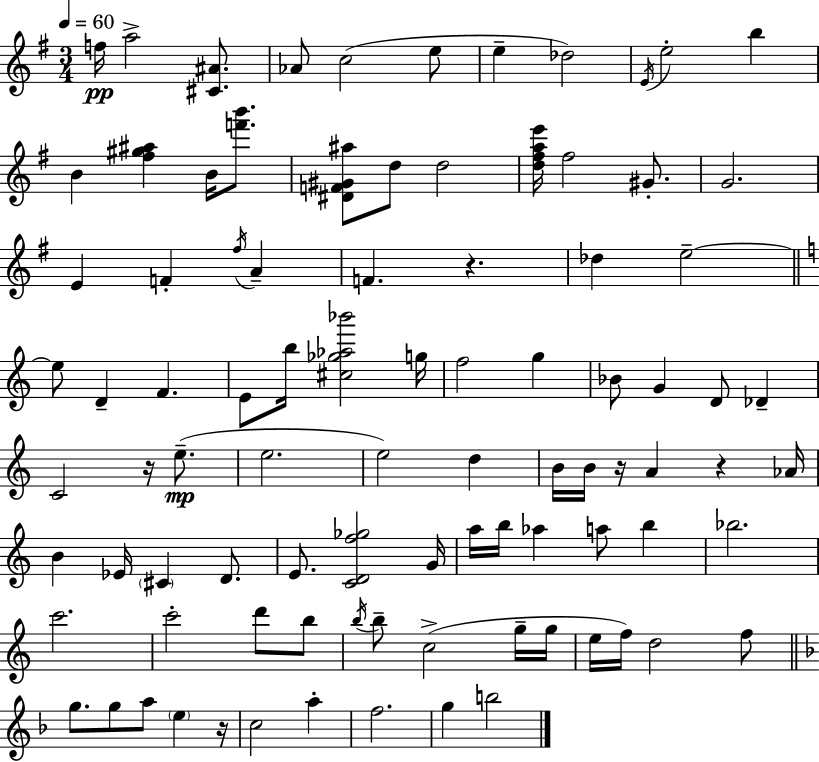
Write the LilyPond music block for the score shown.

{
  \clef treble
  \numericTimeSignature
  \time 3/4
  \key e \minor
  \tempo 4 = 60
  f''16\pp a''2-> <cis' ais'>8. | aes'8 c''2( e''8 | e''4-- des''2) | \acciaccatura { e'16 } e''2-. b''4 | \break b'4 <fis'' gis'' ais''>4 b'16 <f''' b'''>8. | <dis' f' gis' ais''>8 d''8 d''2 | <d'' fis'' a'' e'''>16 fis''2 gis'8.-. | g'2. | \break e'4 f'4-. \acciaccatura { fis''16 } a'4-- | f'4. r4. | des''4 e''2--~ | \bar "||" \break \key c \major e''8 d'4-- f'4. | e'8 b''16 <cis'' ges'' aes'' bes'''>2 g''16 | f''2 g''4 | bes'8 g'4 d'8 des'4-- | \break c'2 r16 e''8.--(\mp | e''2. | e''2) d''4 | b'16 b'16 r16 a'4 r4 aes'16 | \break b'4 ees'16 \parenthesize cis'4 d'8. | e'8. <c' d' f'' ges''>2 g'16 | a''16 b''16 aes''4 a''8 b''4 | bes''2. | \break c'''2. | c'''2-. d'''8 b''8 | \acciaccatura { b''16 } b''8-- c''2->( g''16-- g''16 | e''16 f''16) d''2 f''8 | \break \bar "||" \break \key f \major g''8. g''8 a''8 \parenthesize e''4 r16 | c''2 a''4-. | f''2. | g''4 b''2 | \break \bar "|."
}